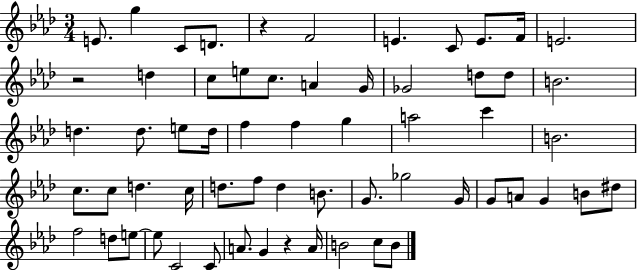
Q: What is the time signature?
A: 3/4